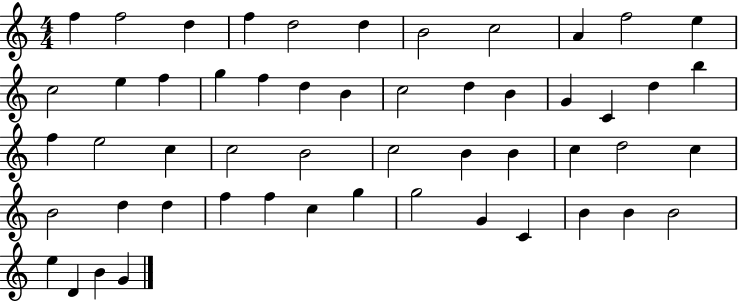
X:1
T:
M:4/4
L:1/8
K:C
f2 f4 d2 | f2 d4 d2 | B4 c4 | A2 f4 e2 |
c4 e2 f2 | g2 f2 d2 B2 | c4 d2 B2 | G2 C2 d2 b2 |
f2 e4 c2 | c4 B4 | c4 B2 B2 | c2 d4 c2 |
B4 d2 d2 | f2 f2 c2 g2 | g4 G2 C2 | B2 B2 B4 |
e2 D2 B2 G2 |]